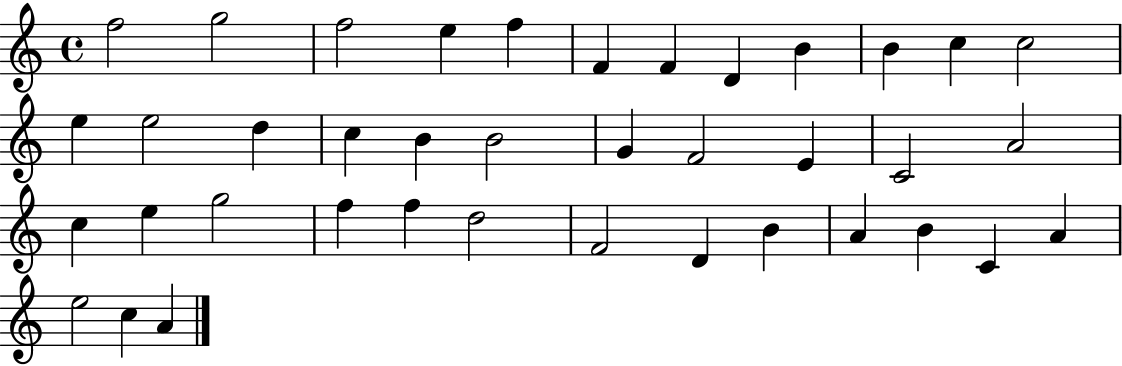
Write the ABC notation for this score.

X:1
T:
M:C
L:1/8
K:C
f4 g4 | f4 e2 f2 | F2 F2 D2 B2 | B2 c2 c4 |
e2 e4 d2 | c2 B2 B4 | G2 F4 E2 | C4 A4 |
c2 e2 g4 | f2 f2 d4 | F4 D2 B2 | A2 B2 C2 A2 |
e4 c2 A2 |]